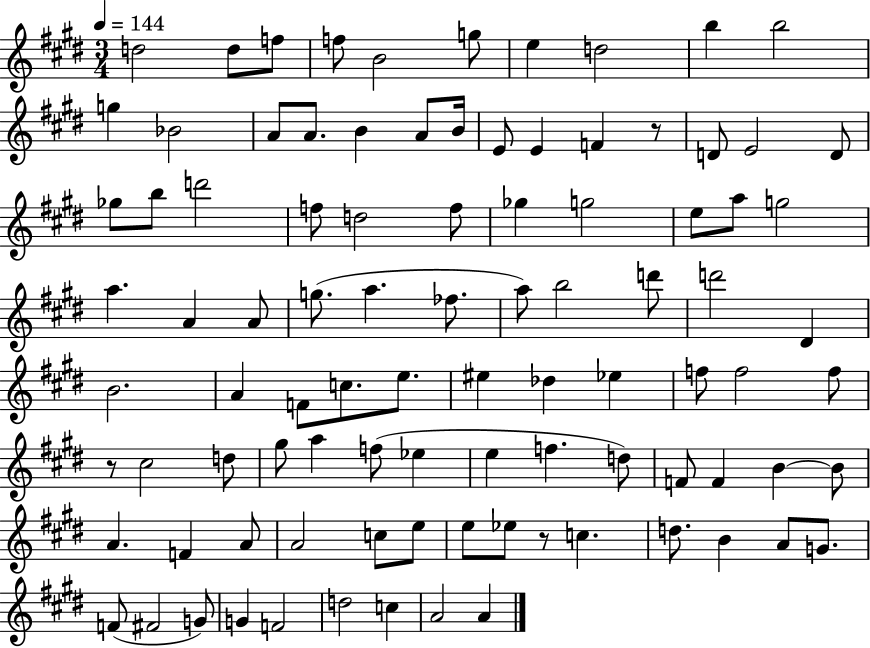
X:1
T:
M:3/4
L:1/8
Q:1/4=144
K:E
=d4 =d =f | =f B4 =g | e2 =d4 | b2 b4 |
=g2 _B4 | A A3/2 B2 A B/2 | E E2 =F2 z | =D E4 =D |
_g b =d'4 | =f =d4 =f | _g2 =g4 | e a =g4 |
a3 A2 A | (=g3/2 a3 _f3/2 | a) b4 =d' | =d'4 ^D2 |
B6 | A2 =F =c3/2 e3/2 | ^e2 _d2 _e2 | =f =f4 =f |
z c4 =d | g a2 (=f _e2 | e2 =f3 =d) | =F =F2 B2- B |
A3 =F2 A | A4 =c e | e _e z =c3 | =d3/2 B2 A =G3/2 |
(=F ^F4 =G) | =G2 =F4 | =d4 =c2 | A4 A2 |]